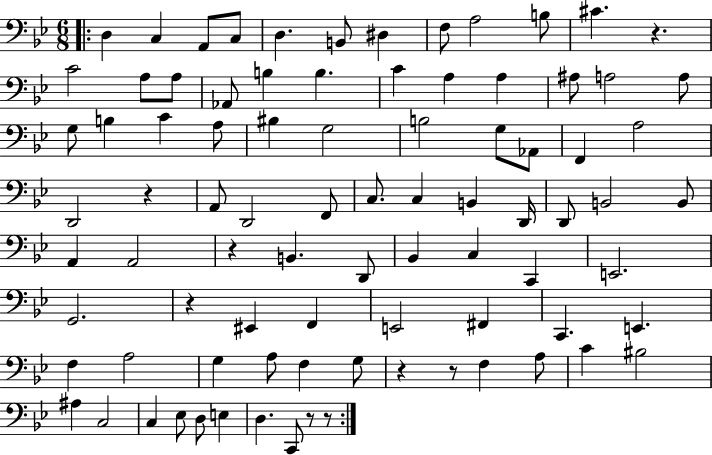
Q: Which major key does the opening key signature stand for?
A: Bb major